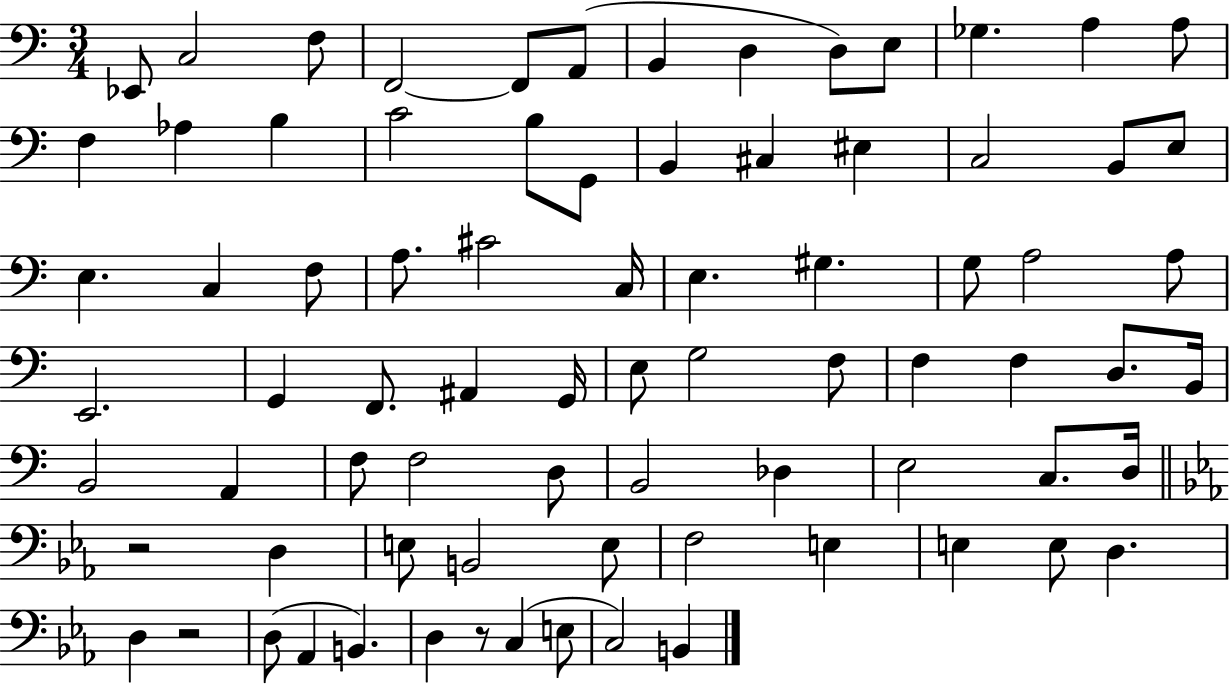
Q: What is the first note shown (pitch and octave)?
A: Eb2